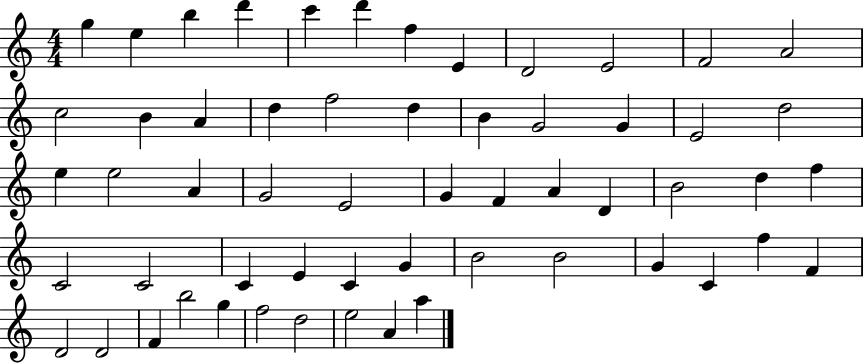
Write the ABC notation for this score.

X:1
T:
M:4/4
L:1/8
K:C
g2 e2 b2 d'2 | c'2 d'2 f2 E2 | D4 E4 | F4 A4 |
c4 B2 A2 | d2 f4 d2 | B2 G4 G2 | E4 d4 |
e2 e4 A2 | G4 E4 | G2 F2 A2 D2 | B4 d2 f2 |
C4 C4 | C2 E2 C2 G2 | B4 B4 | G2 C2 f2 F2 |
D4 D4 | F2 b4 g2 | f4 d4 | e4 A2 a2 |]